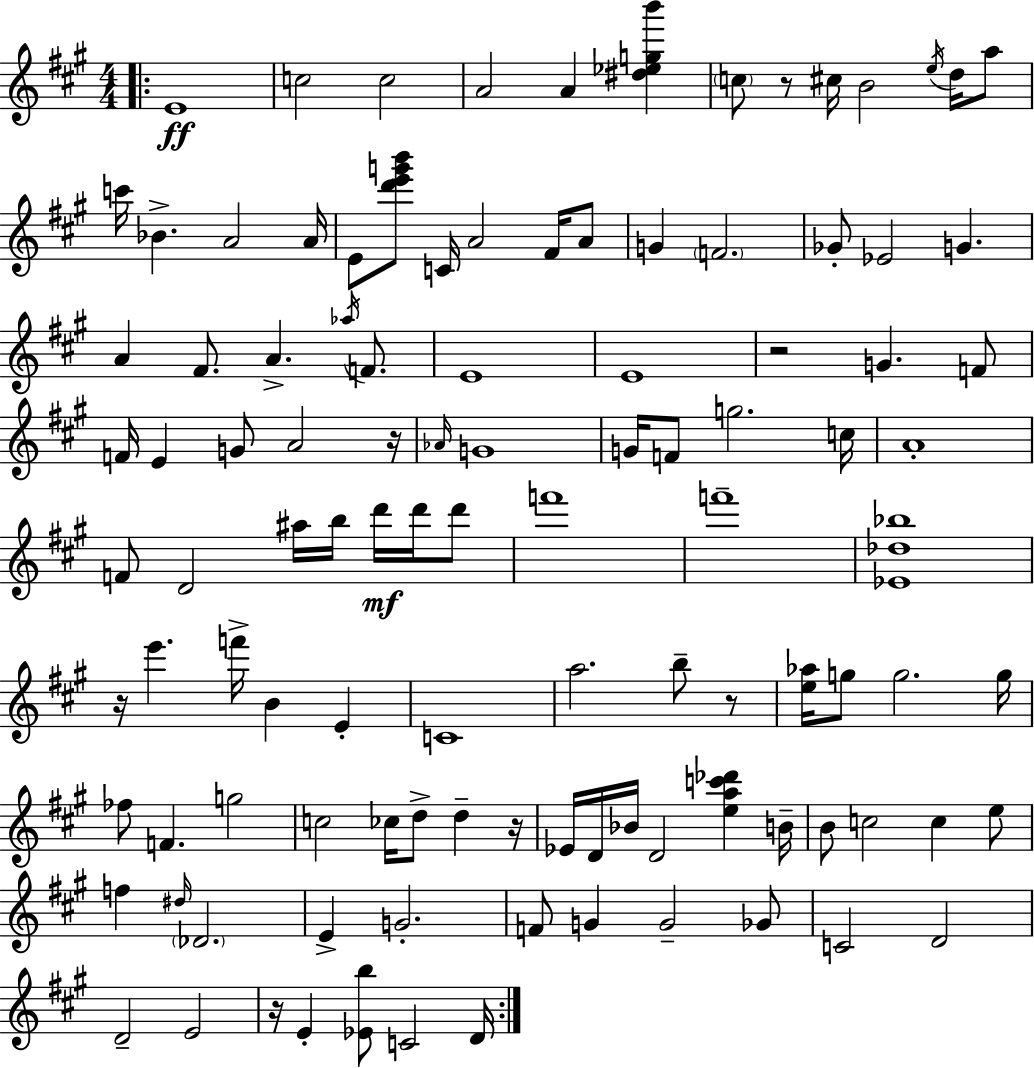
{
  \clef treble
  \numericTimeSignature
  \time 4/4
  \key a \major
  \repeat volta 2 { \bar ".|:" e'1\ff | c''2 c''2 | a'2 a'4 <dis'' ees'' g'' b'''>4 | \parenthesize c''8 r8 cis''16 b'2 \acciaccatura { e''16 } d''16 a''8 | \break c'''16 bes'4.-> a'2 a'16 | e'8 <d''' e''' g''' b'''>8 c'16 a'2 fis'16 a'8 | g'4 \parenthesize f'2. | ges'8-. ees'2 g'4. | \break a'4 fis'8. a'4.-> \acciaccatura { aes''16 } f'8. | e'1 | e'1 | r2 g'4. f'8 | \break f'16 e'4 g'8 a'2 r16 | \grace { aes'16 } g'1 | g'16 f'8 g''2. c''16 | a'1-. | \break f'8 d'2 ais''16 b''16 d'''16\mf d'''16 d'''8 | f'''1 | f'''1-- | <ees' des'' bes''>1 | \break r16 e'''4. f'''16-> b'4 e'4-. | c'1 | a''2. b''8-- r8 | <e'' aes''>16 g''8 g''2. g''16 | \break fes''8 f'4. g''2 | c''2 ces''16 d''8-> d''4-- r16 | ees'16 d'16 bes'16 d'2 <e'' a'' c''' des'''>4 b'16-- | b'8 c''2 c''4 e''8 | \break f''4 \grace { dis''16 } \parenthesize des'2. | e'4-> g'2.-. | f'8 g'4 g'2-- ges'8 | c'2 d'2 | \break d'2-- e'2 | r16 e'4-. <ees' b''>8 c'2 d'16 | }
}